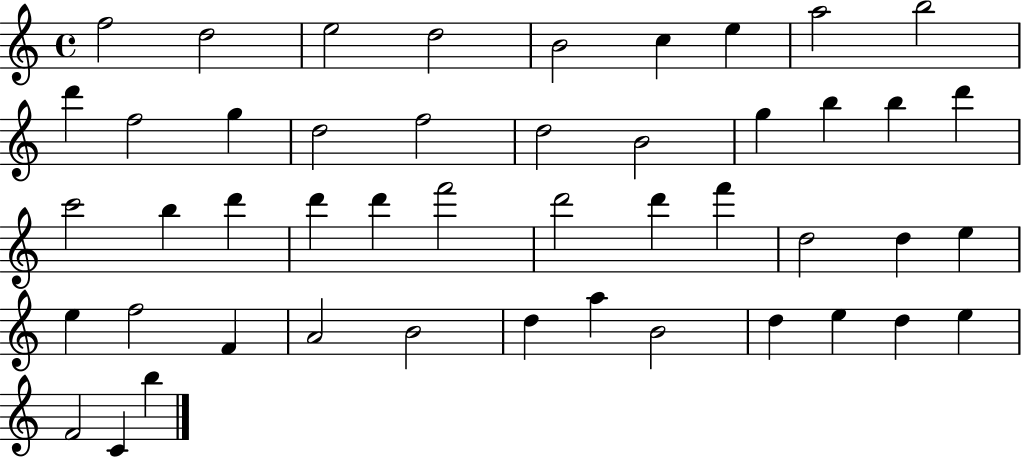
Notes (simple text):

F5/h D5/h E5/h D5/h B4/h C5/q E5/q A5/h B5/h D6/q F5/h G5/q D5/h F5/h D5/h B4/h G5/q B5/q B5/q D6/q C6/h B5/q D6/q D6/q D6/q F6/h D6/h D6/q F6/q D5/h D5/q E5/q E5/q F5/h F4/q A4/h B4/h D5/q A5/q B4/h D5/q E5/q D5/q E5/q F4/h C4/q B5/q